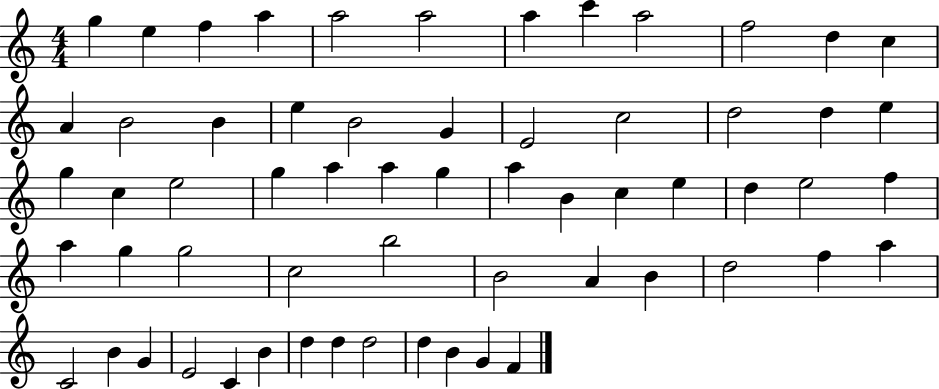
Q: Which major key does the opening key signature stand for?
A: C major